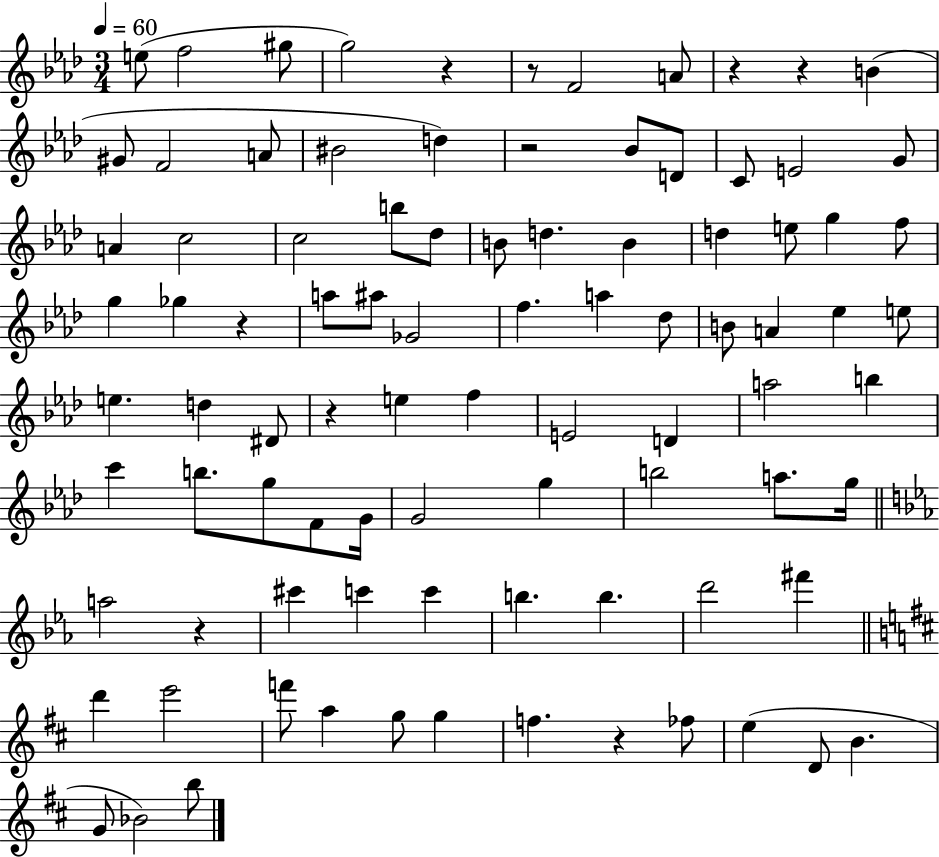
E5/e F5/h G#5/e G5/h R/q R/e F4/h A4/e R/q R/q B4/q G#4/e F4/h A4/e B#4/h D5/q R/h Bb4/e D4/e C4/e E4/h G4/e A4/q C5/h C5/h B5/e Db5/e B4/e D5/q. B4/q D5/q E5/e G5/q F5/e G5/q Gb5/q R/q A5/e A#5/e Gb4/h F5/q. A5/q Db5/e B4/e A4/q Eb5/q E5/e E5/q. D5/q D#4/e R/q E5/q F5/q E4/h D4/q A5/h B5/q C6/q B5/e. G5/e F4/e G4/s G4/h G5/q B5/h A5/e. G5/s A5/h R/q C#6/q C6/q C6/q B5/q. B5/q. D6/h F#6/q D6/q E6/h F6/e A5/q G5/e G5/q F5/q. R/q Fb5/e E5/q D4/e B4/q. G4/e Bb4/h B5/e